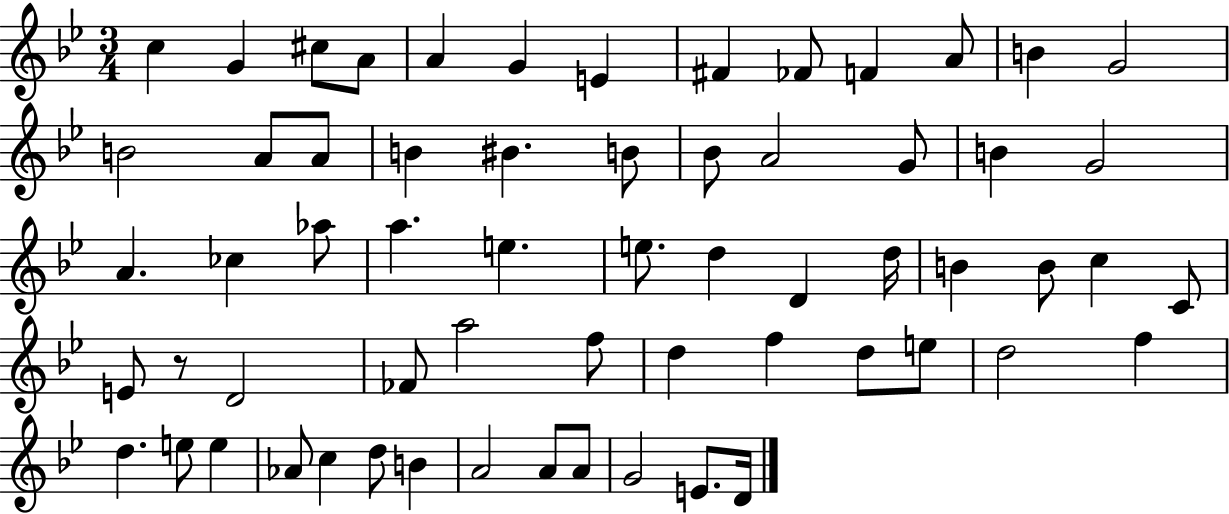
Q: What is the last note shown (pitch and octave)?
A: D4